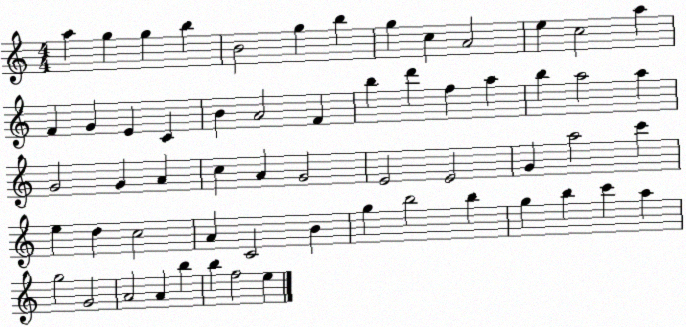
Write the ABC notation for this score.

X:1
T:
M:4/4
L:1/8
K:C
a2 g2 g2 b2 | B4 g2 b2 | g2 c2 A4 | e2 c4 a2 |
F2 G2 E2 C2 | B2 A4 F2 | b2 d'2 f2 a2 | b2 a4 a2 |
G4 G2 A2 | c2 A2 G4 | E4 E4 | G2 a4 c'2 |
e2 d2 c4 | A2 C4 B2 | g2 b4 b2 | g2 b2 c'2 a2 |
g4 G4 | A4 A2 b2 | b2 f4 e2 |]